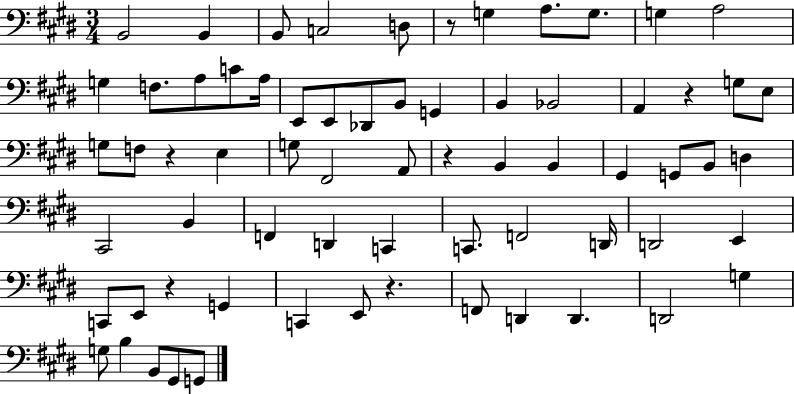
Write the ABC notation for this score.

X:1
T:
M:3/4
L:1/8
K:E clef=bass
B,,4 B,,2 | B,, =C,4 =D, | z =G,2 A,3/2 =G,3/2 | =G,2 A,4 |
=G,2 =F,3/2 A, =C A,/2 | E,, E,, _D,, B,, =G,,2 | B,,2 _B,,4 | A,,2 z2 =G, E, |
=G, =F, z2 E,2 | =G, F,,4 A,, | z2 B,,2 B,,2 | G,,2 =G,, B,, =D,2 |
C,,4 B,,2 | =F,,2 =D,,2 =C,,2 | =C,,3/2 =F,,4 =D,,/2 | =D,,4 E,,2 |
=C,, E,, z2 =G,,2 | =C,,2 E,, z3 | =F,, =D,,2 =D,,3 | =D,,4 =G,2 |
=G, B,2 B,, ^G,, =G,, |]